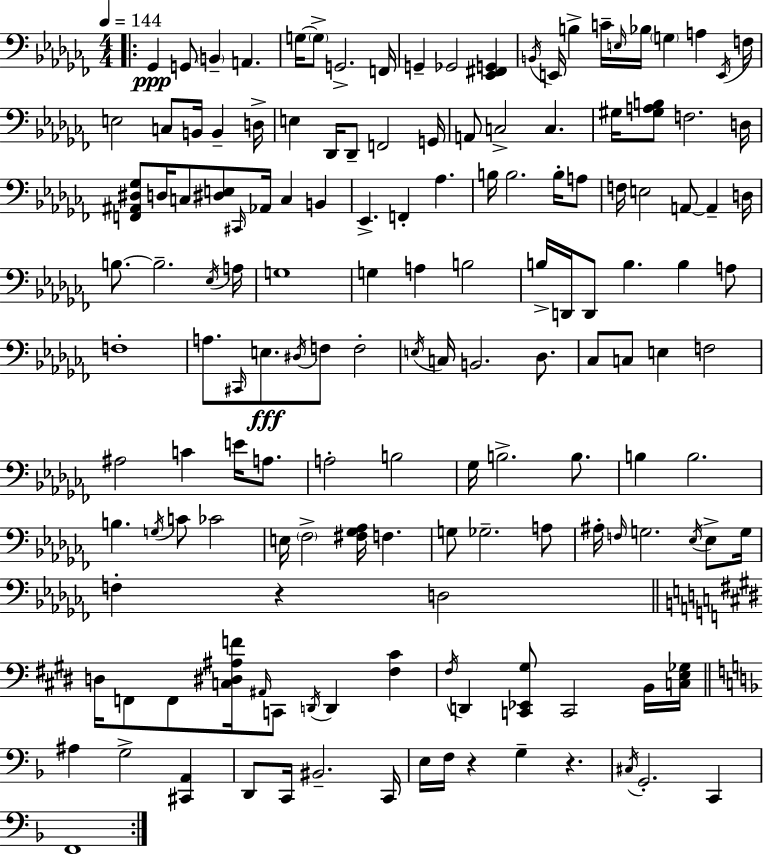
Gb2/q G2/e B2/q A2/q. G3/s G3/e G2/h. F2/s G2/q Gb2/h [Eb2,F#2,G2]/q {B2/s} E2/s B3/q C4/s {E3/s} Bb3/s G3/q A3/q {E2/s} F3/s E3/h C3/e B2/s B2/q D3/s E3/q Db2/s Db2/e F2/h G2/s A2/e C3/h C3/q. G#3/s [G#3,A3,B3]/e F3/h. D3/s [F2,A#2,D#3,Gb3]/e D3/s C3/e [D#3,E3]/e {C#2/s} Ab2/s C3/q B2/q Eb2/q. F2/q Ab3/q. B3/s B3/h. B3/s A3/e F3/s E3/h A2/e A2/q D3/s B3/e. B3/h. {Eb3/s} A3/s G3/w G3/q A3/q B3/h B3/s D2/s D2/e B3/q. B3/q A3/e F3/w A3/e. {C#2/s} E3/e. {D#3/s} F3/e F3/h {E3/s} C3/s B2/h. Db3/e. Cb3/e C3/e E3/q F3/h A#3/h C4/q E4/s A3/e. A3/h B3/h Gb3/s B3/h. B3/e. B3/q B3/h. B3/q. {G3/s} C4/e Cb4/h E3/s Fb3/h [F#3,Gb3,Ab3]/s F3/q. G3/e Gb3/h. A3/e A#3/s {F3/s} G3/h. {Eb3/s} Eb3/e G3/s F3/q R/q D3/h D3/s F2/e F2/e [C3,D#3,A#3,F4]/s {A#2/s} C2/e {D2/s} D2/q [F#3,C#4]/q {F#3/s} D2/q [C2,Eb2,G#3]/e C2/h B2/s [C3,E3,Gb3]/s A#3/q G3/h [C#2,A2]/q D2/e C2/s B#2/h. C2/s E3/s F3/s R/q G3/q R/q. {C#3/s} G2/h. C2/q F2/w